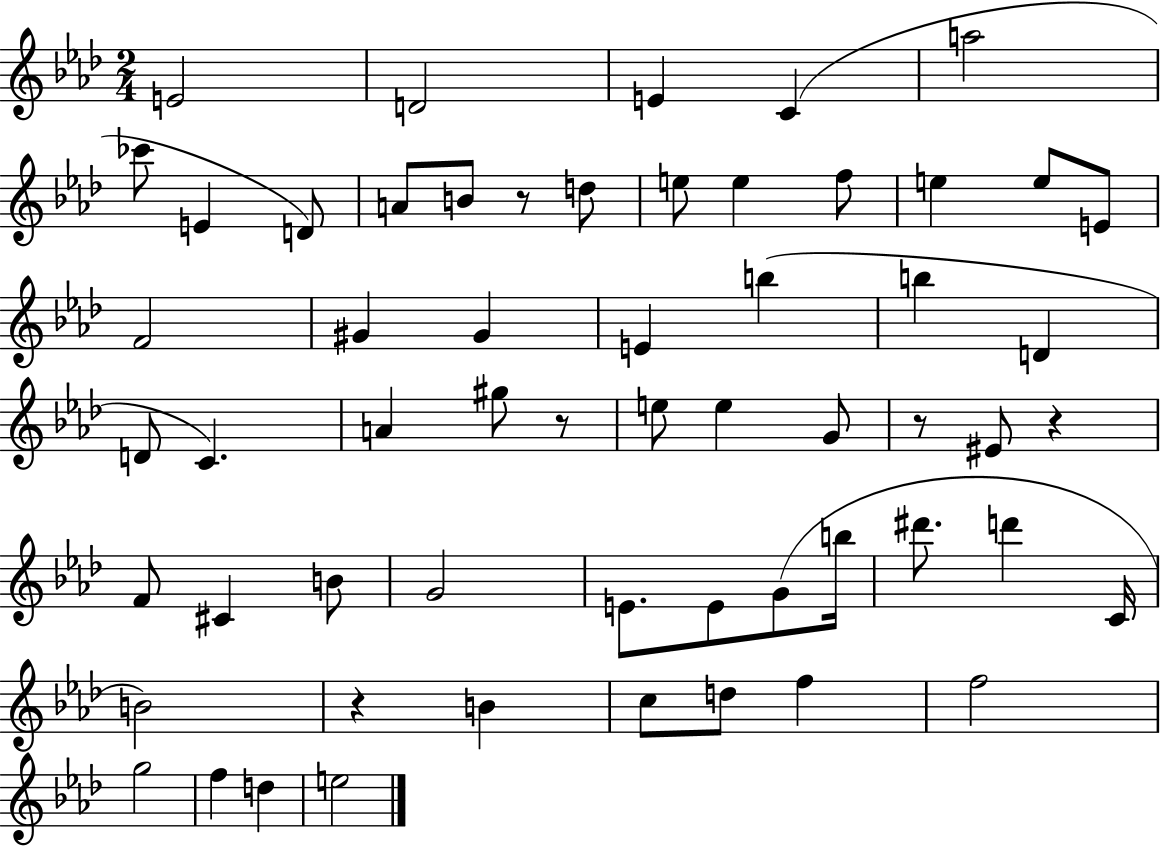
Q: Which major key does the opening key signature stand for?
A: Ab major